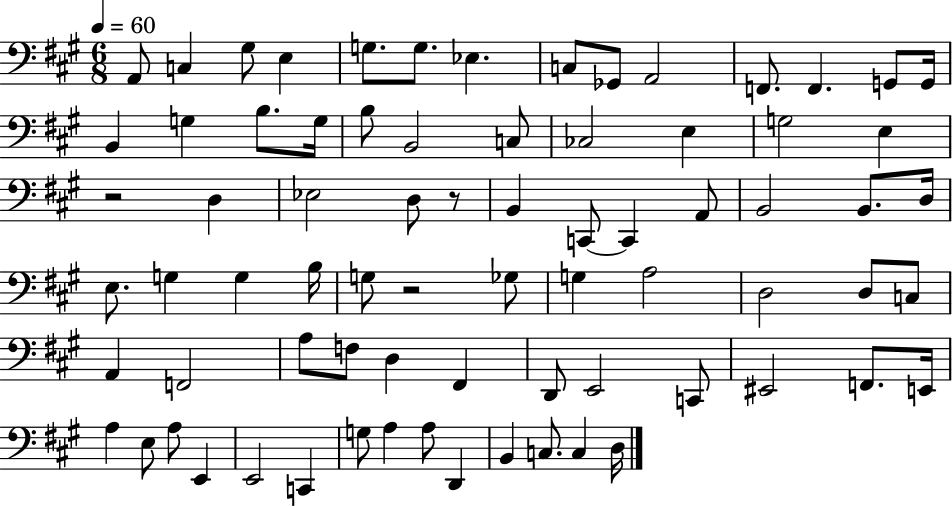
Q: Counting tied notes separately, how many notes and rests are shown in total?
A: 75